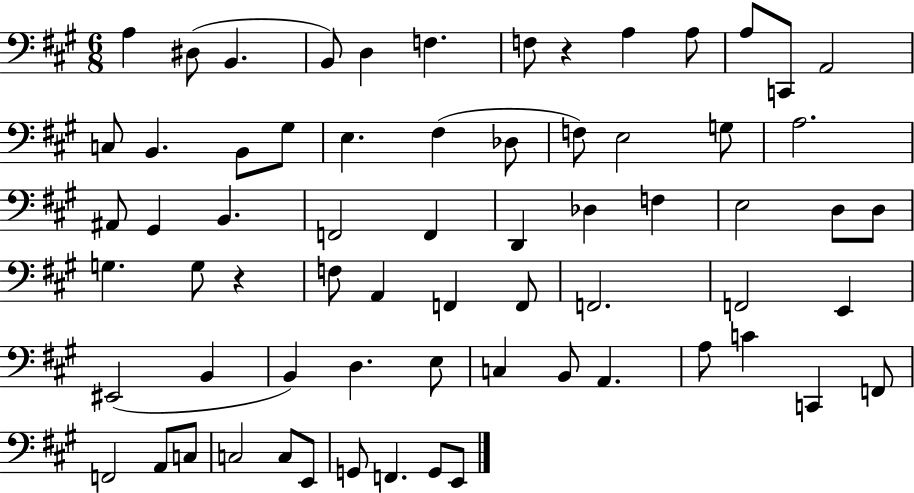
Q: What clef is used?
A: bass